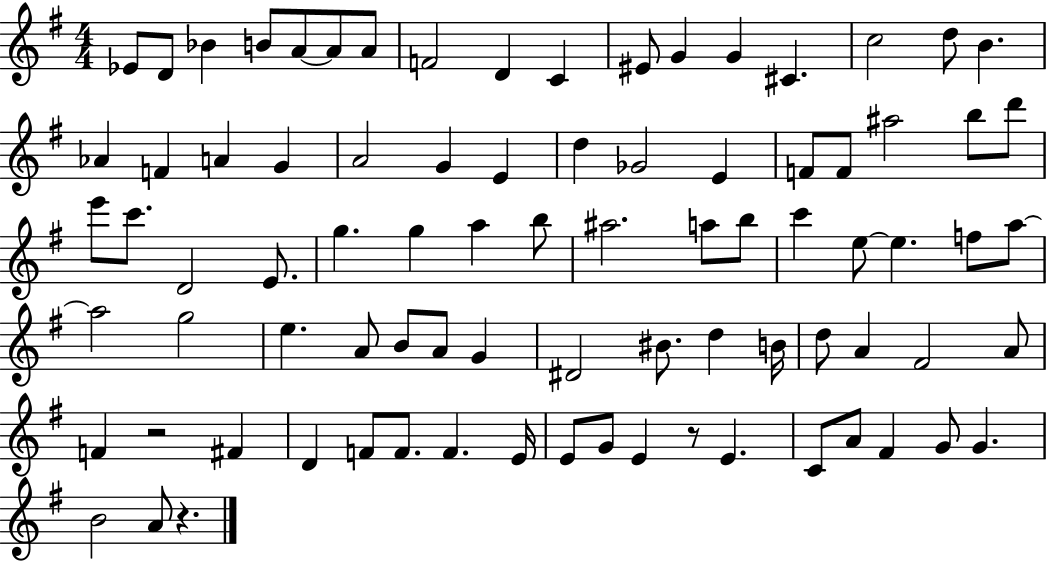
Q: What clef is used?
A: treble